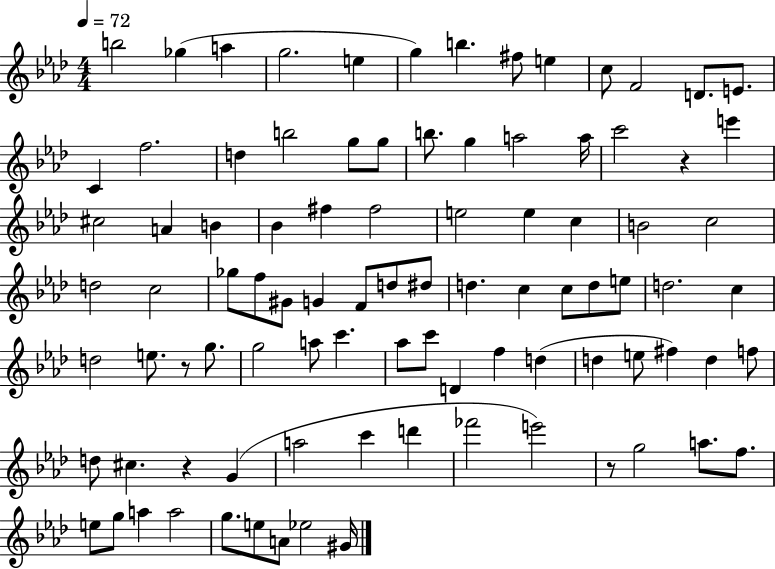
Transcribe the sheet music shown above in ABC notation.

X:1
T:
M:4/4
L:1/8
Q:1/4=72
K:Ab
=b4 (_g2 =a2 | g6 =e2 | g2) =b3 ^f =e2 | c F4 =D3/2 =E3/2 |
C2 f6 | =d2 =b4 g g | =b3/2 g2 =a4 =a/2 | c'4 z2 =e'2 |
^c4 =A2 =B2 | B2 ^f2 ^f4 | =e4 =e2 c2 | =B4 c4 |
=d4 c4 | _g f ^G =G2 F =d ^d | =d3 c2 c =d =e | =d6 c2 |
=d4 =e3/2 z g3/2 | g4 =a c'3 | a c' =D2 f2 (=d2 | =d2 =e ^f2) =d2 =f |
=d ^c3 z2 (G2 | =a4 c'2 =d'2 | _f'4 =e'4) | z g4 =a3/2 f3/2 |
=e g =a2 =a4 | g3/2 =e =A _e4 ^G/2 |]